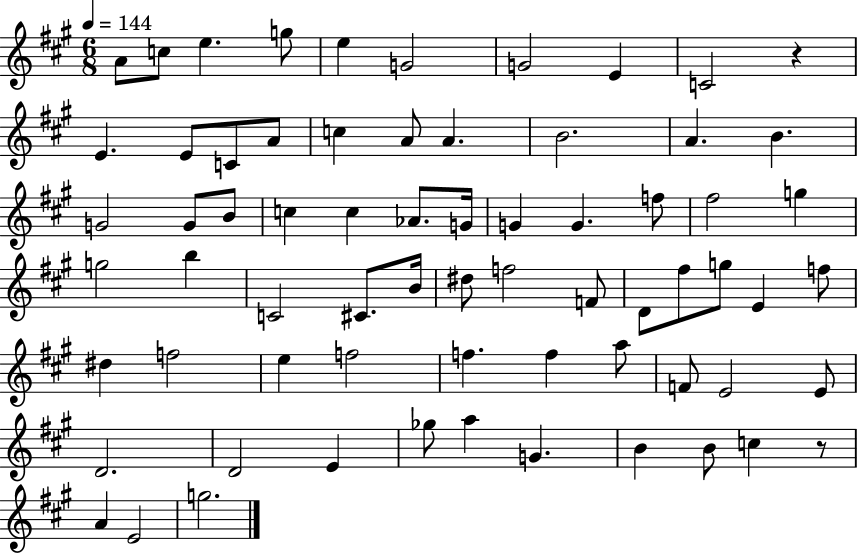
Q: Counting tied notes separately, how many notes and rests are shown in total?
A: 68